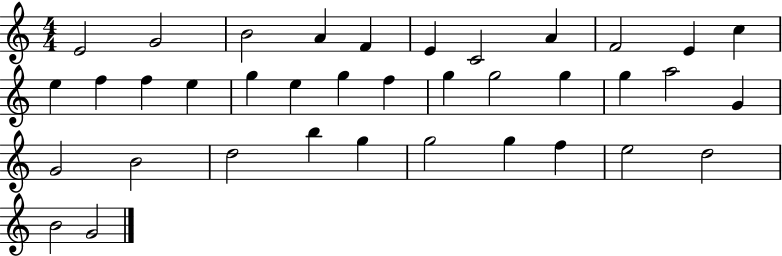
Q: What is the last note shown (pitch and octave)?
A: G4